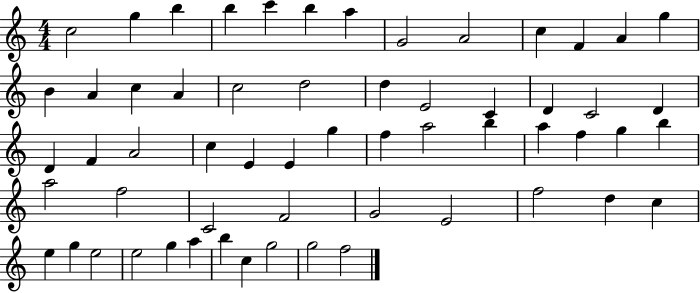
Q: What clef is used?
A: treble